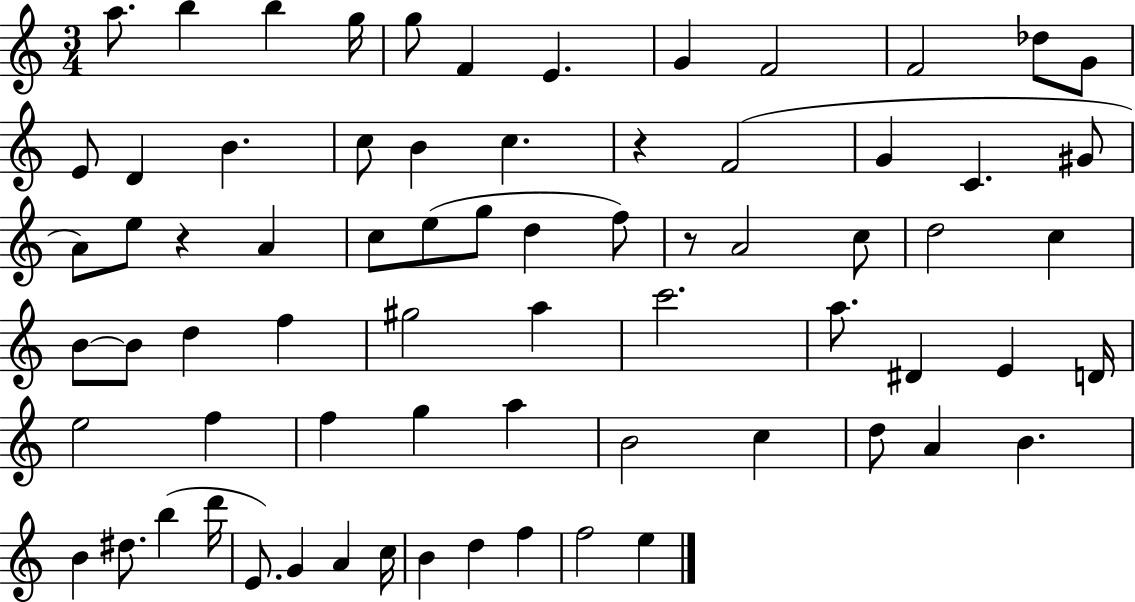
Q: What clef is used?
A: treble